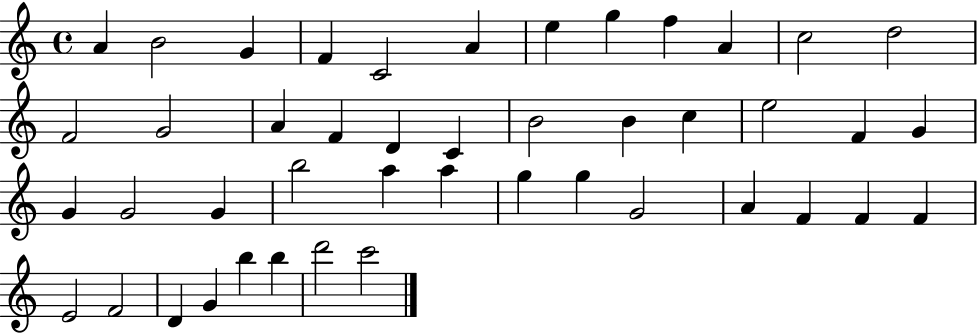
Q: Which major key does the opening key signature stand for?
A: C major